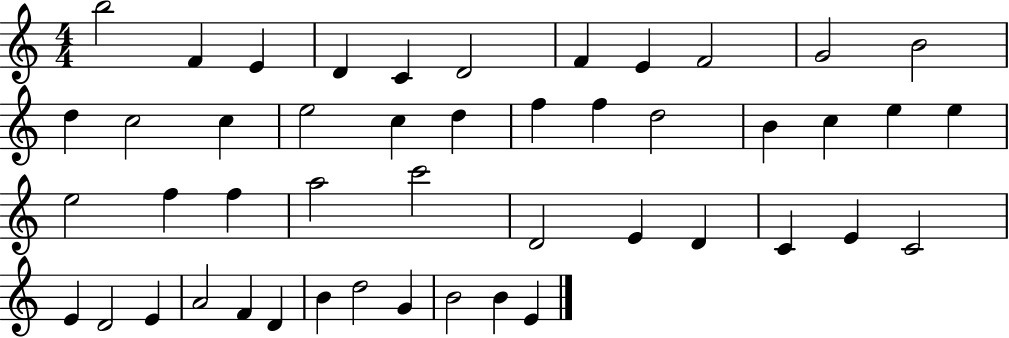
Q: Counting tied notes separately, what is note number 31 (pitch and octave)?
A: E4